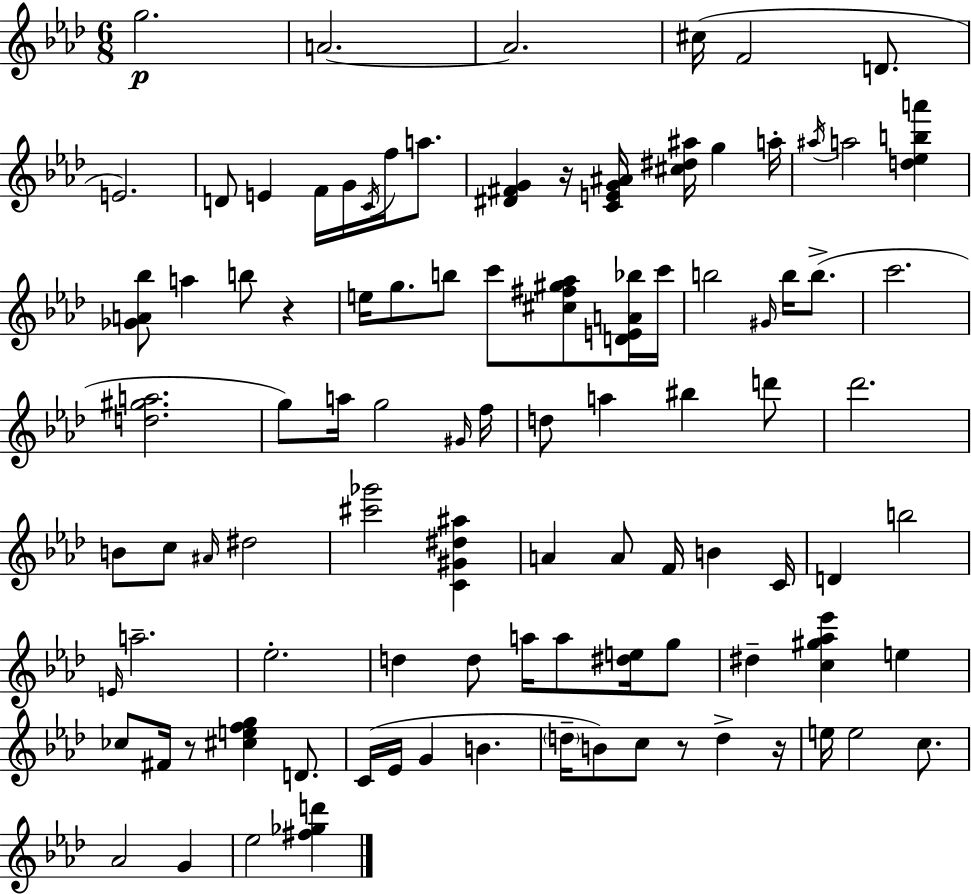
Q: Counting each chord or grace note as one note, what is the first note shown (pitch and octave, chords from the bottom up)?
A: G5